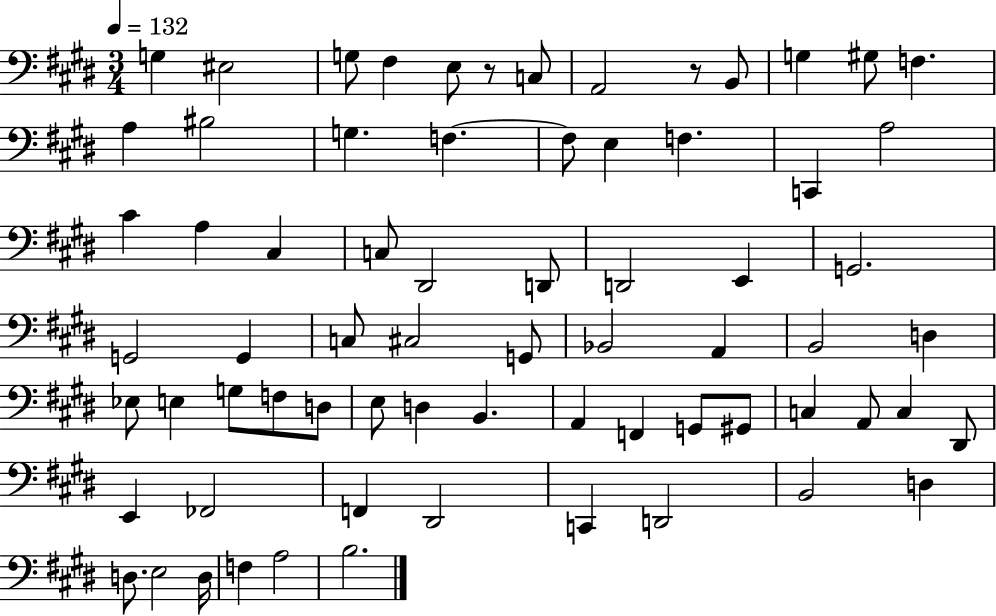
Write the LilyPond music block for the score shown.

{
  \clef bass
  \numericTimeSignature
  \time 3/4
  \key e \major
  \tempo 4 = 132
  g4 eis2 | g8 fis4 e8 r8 c8 | a,2 r8 b,8 | g4 gis8 f4. | \break a4 bis2 | g4. f4.~ | f8 e4 f4. | c,4 a2 | \break cis'4 a4 cis4 | c8 dis,2 d,8 | d,2 e,4 | g,2. | \break g,2 g,4 | c8 cis2 g,8 | bes,2 a,4 | b,2 d4 | \break ees8 e4 g8 f8 d8 | e8 d4 b,4. | a,4 f,4 g,8 gis,8 | c4 a,8 c4 dis,8 | \break e,4 fes,2 | f,4 dis,2 | c,4 d,2 | b,2 d4 | \break d8. e2 d16 | f4 a2 | b2. | \bar "|."
}